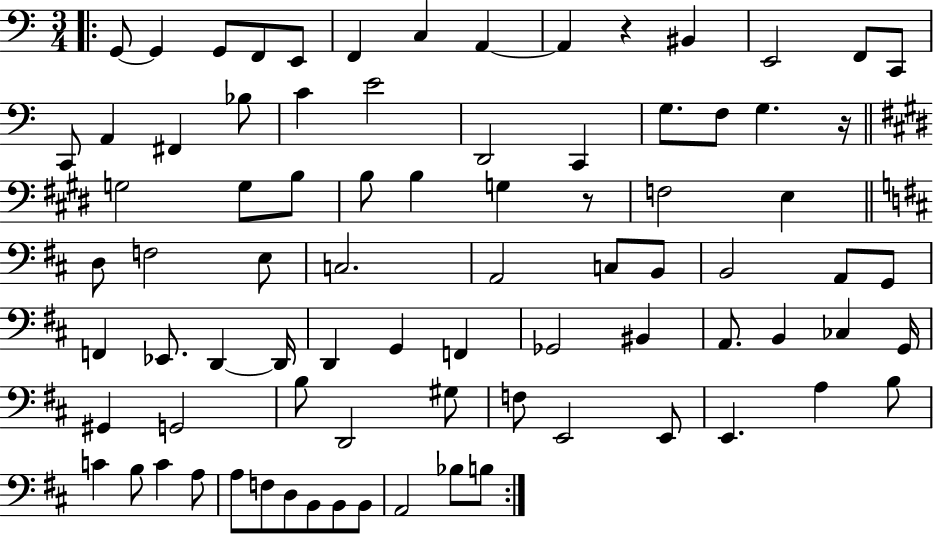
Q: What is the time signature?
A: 3/4